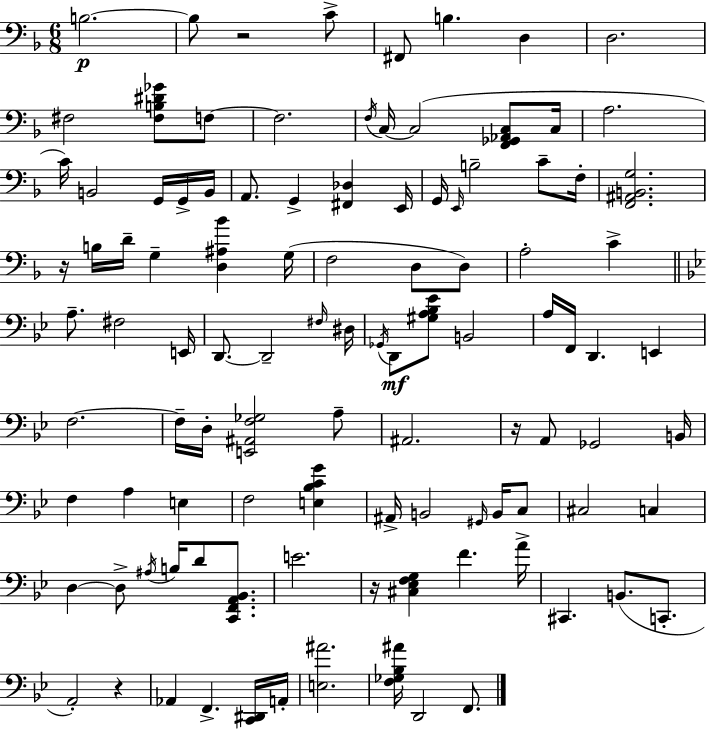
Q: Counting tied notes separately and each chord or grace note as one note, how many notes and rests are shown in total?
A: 105